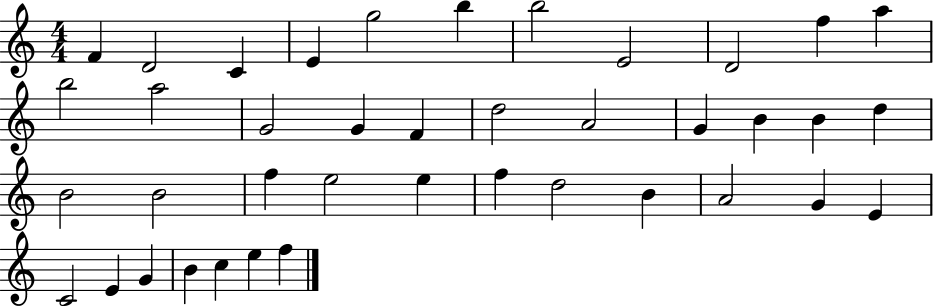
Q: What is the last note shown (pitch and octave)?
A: F5